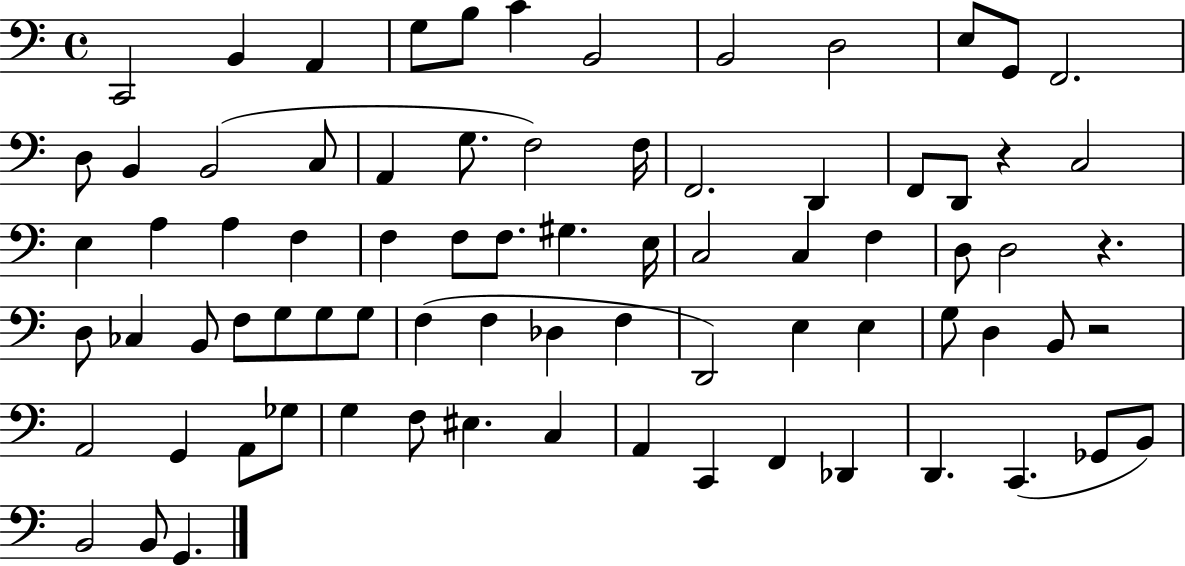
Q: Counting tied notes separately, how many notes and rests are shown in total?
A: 78